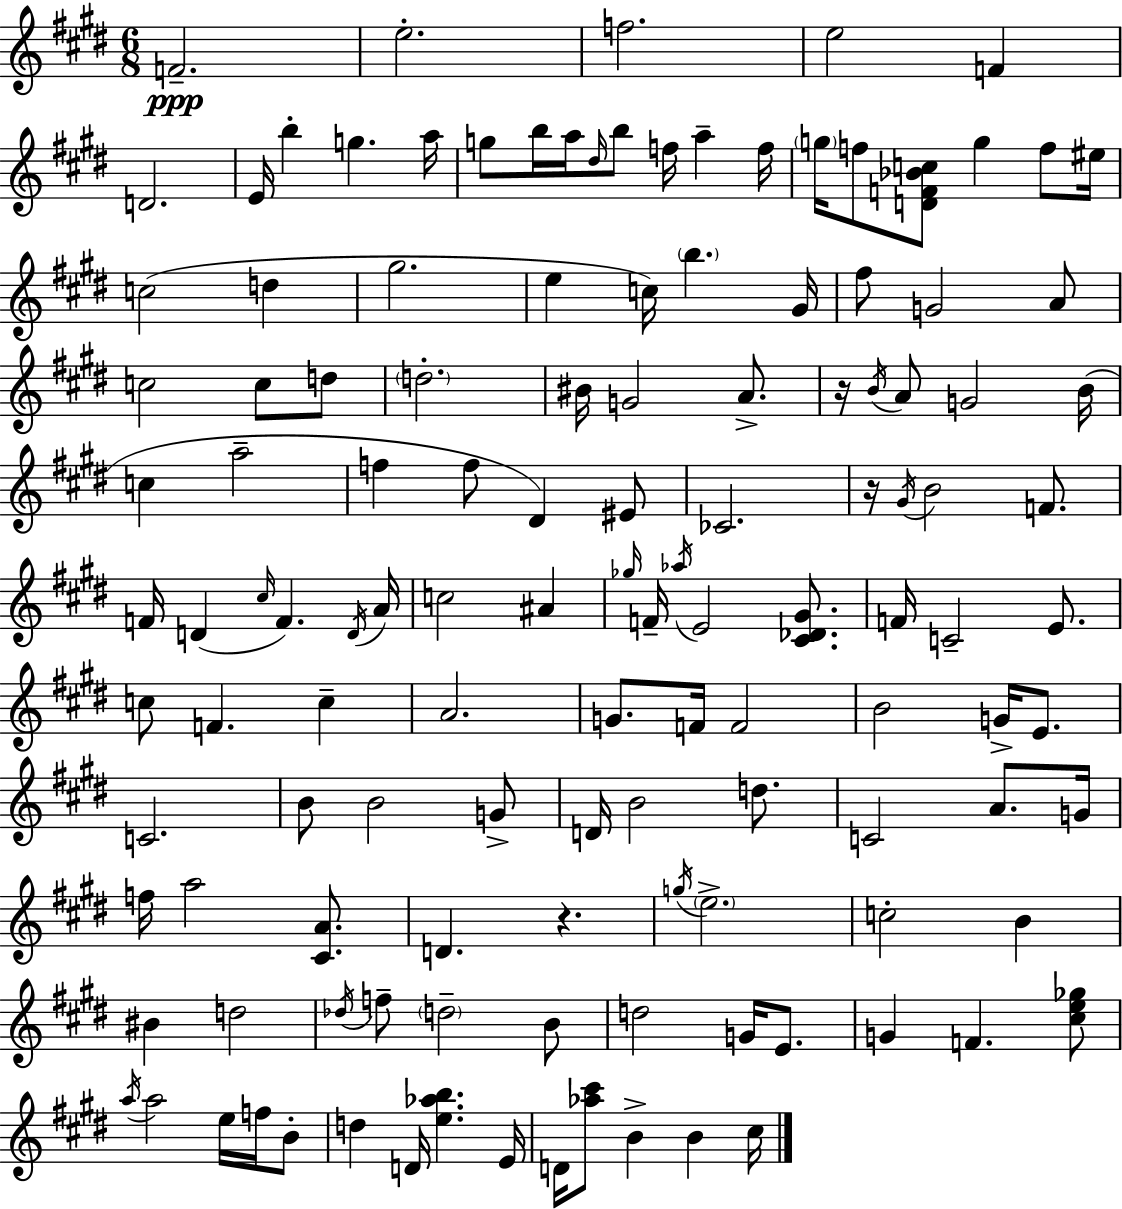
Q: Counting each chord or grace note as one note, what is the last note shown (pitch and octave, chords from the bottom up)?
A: C#5